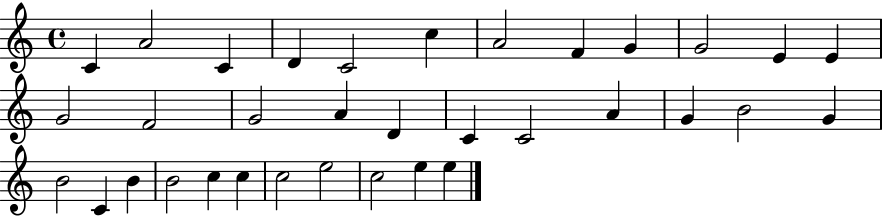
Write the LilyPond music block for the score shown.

{
  \clef treble
  \time 4/4
  \defaultTimeSignature
  \key c \major
  c'4 a'2 c'4 | d'4 c'2 c''4 | a'2 f'4 g'4 | g'2 e'4 e'4 | \break g'2 f'2 | g'2 a'4 d'4 | c'4 c'2 a'4 | g'4 b'2 g'4 | \break b'2 c'4 b'4 | b'2 c''4 c''4 | c''2 e''2 | c''2 e''4 e''4 | \break \bar "|."
}